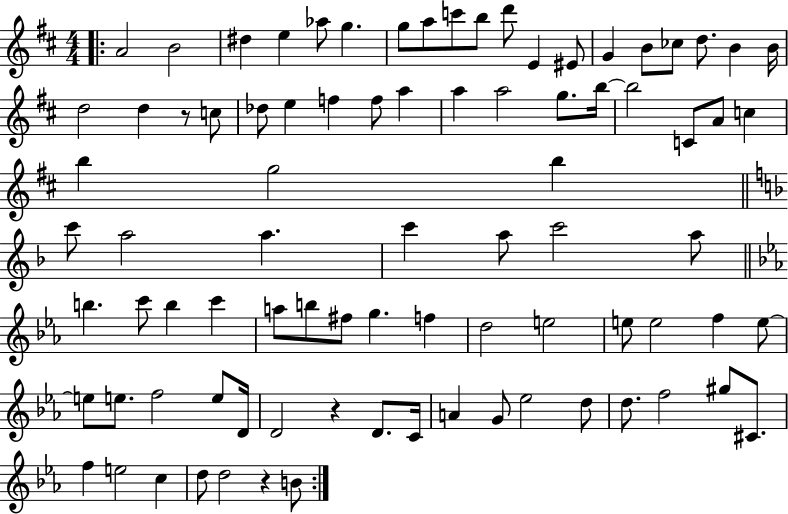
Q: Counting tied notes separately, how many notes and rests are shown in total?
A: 85